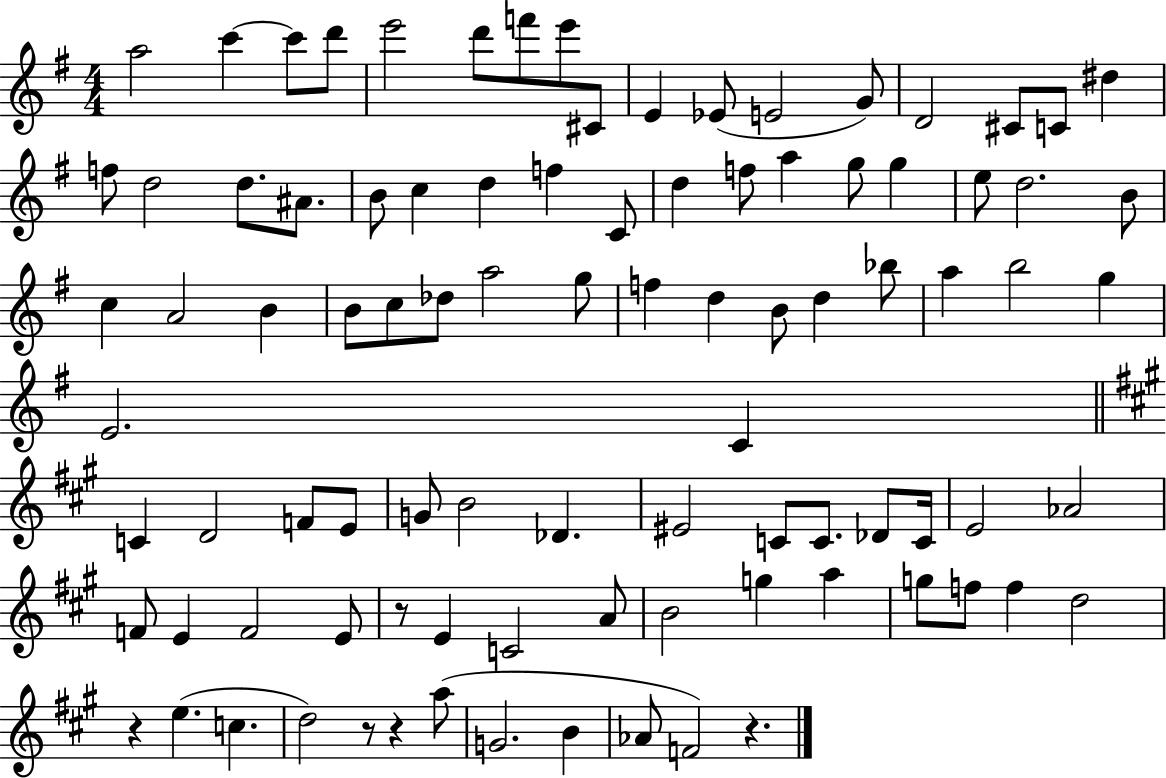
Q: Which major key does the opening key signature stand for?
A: G major